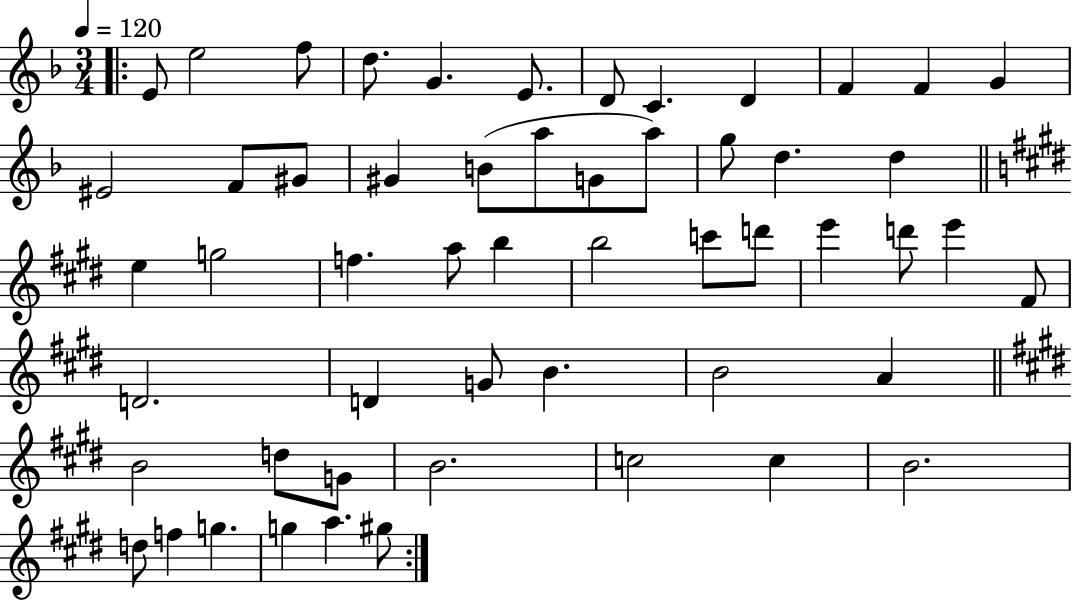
X:1
T:
M:3/4
L:1/8
Q:1/4=120
K:F
|: E e4 f | d3/2 G3 E3/2 | D C3 D2 | F2 F2 G2 |
^E4 F ^G | ^G2 (=B a =G a) | g d3 d2 ||
K:E
e2 =g4 | =f3 a b2 | b4 =c' =d' | e'2 =d' e'2 F |
=D6 | =D2 =G B3 | B4 A2 ||
K:E
B4 =d =G | B6 | =c4 =c2 | B6 |
=d =f2 =g3 | =g2 a3 ^g :|